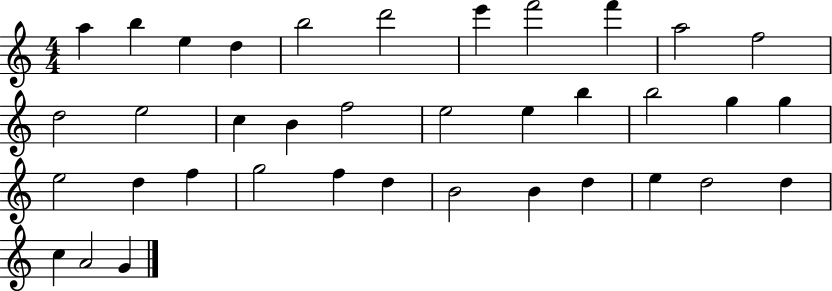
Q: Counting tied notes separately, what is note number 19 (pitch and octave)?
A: B5